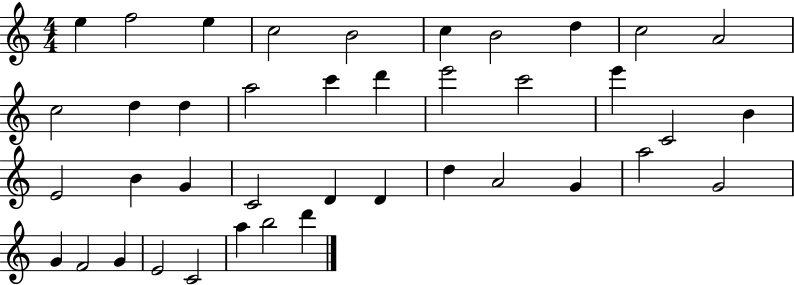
{
  \clef treble
  \numericTimeSignature
  \time 4/4
  \key c \major
  e''4 f''2 e''4 | c''2 b'2 | c''4 b'2 d''4 | c''2 a'2 | \break c''2 d''4 d''4 | a''2 c'''4 d'''4 | e'''2 c'''2 | e'''4 c'2 b'4 | \break e'2 b'4 g'4 | c'2 d'4 d'4 | d''4 a'2 g'4 | a''2 g'2 | \break g'4 f'2 g'4 | e'2 c'2 | a''4 b''2 d'''4 | \bar "|."
}